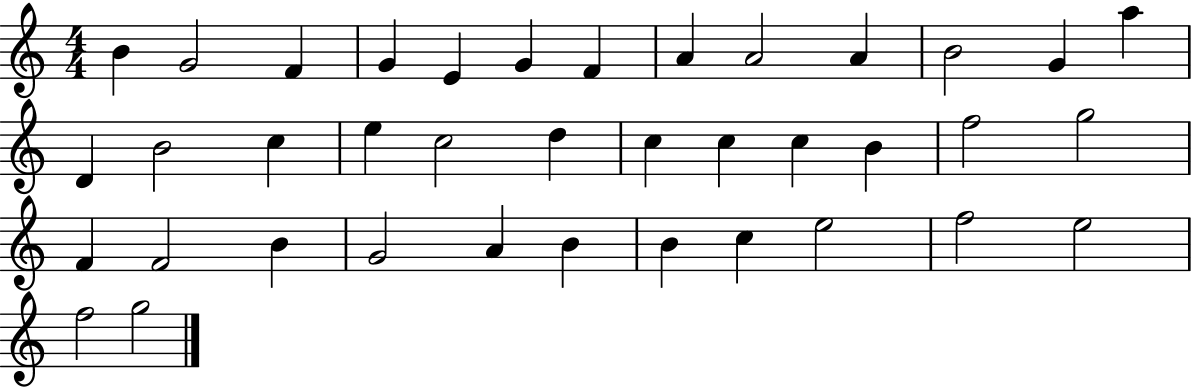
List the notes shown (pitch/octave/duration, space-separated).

B4/q G4/h F4/q G4/q E4/q G4/q F4/q A4/q A4/h A4/q B4/h G4/q A5/q D4/q B4/h C5/q E5/q C5/h D5/q C5/q C5/q C5/q B4/q F5/h G5/h F4/q F4/h B4/q G4/h A4/q B4/q B4/q C5/q E5/h F5/h E5/h F5/h G5/h